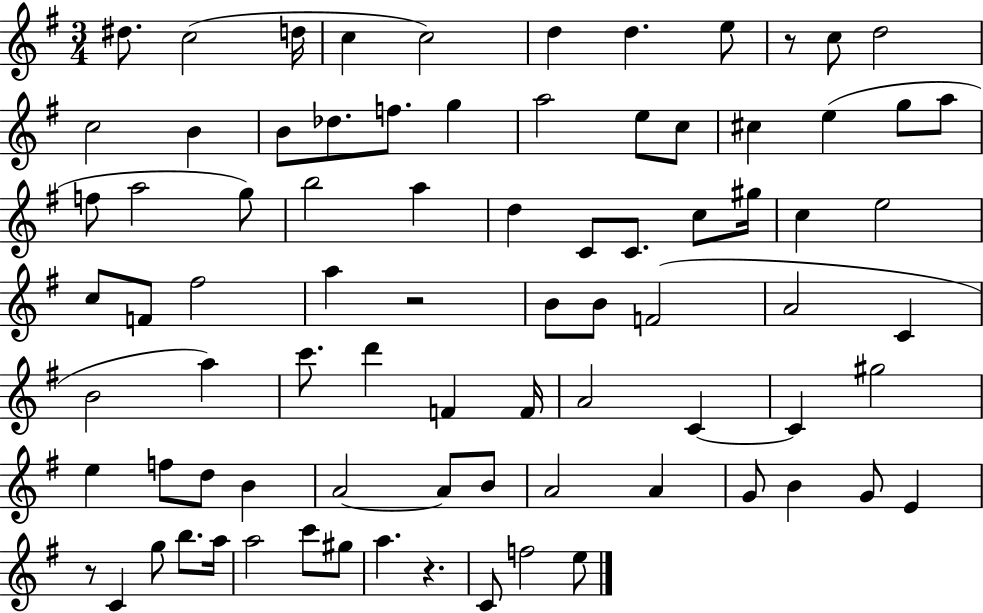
X:1
T:
M:3/4
L:1/8
K:G
^d3/2 (c4 =d/2 | c2 c4) | d2 d3 e | z c d4 |
c4 B2 | B _d3/2 =f3/2 g2 | a4 e c | ^c2 (e2 g a |
=f a4 g) | b4 a2 | d2 C C3/2 c ^g/2 | c2 e4 |
c =F ^f4 | a2 z4 | B B (=F4 | A4 C2 |
B4 a2) | c'3/2 d'2 =F2 =F/2 | A4 C2- | C2 ^g4 |
e2 =f d B2 | A4- A B | A4 A2 | G B2 G E2 |
z C2 g b3/2 a/2 | a4 c' ^g | a3 z3 | C =f4 e |]